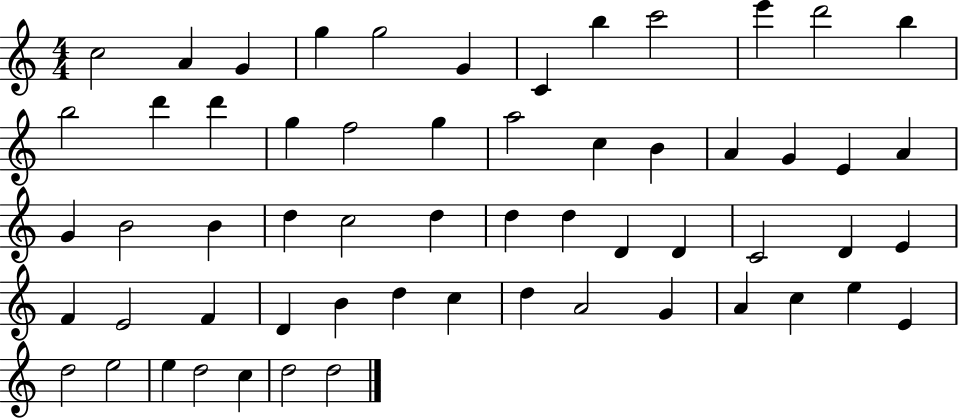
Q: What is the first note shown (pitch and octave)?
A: C5